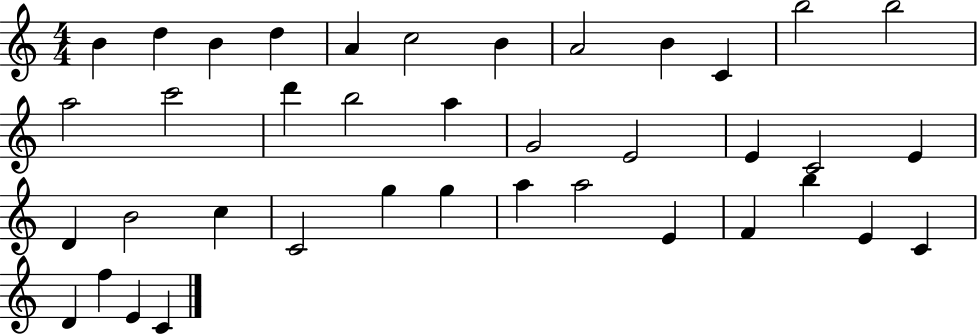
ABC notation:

X:1
T:
M:4/4
L:1/8
K:C
B2 d2 B2 d2 | A2 c4 B2 | A4 B2 C2 | b4 b4 |
a4 c'4 | d'2 b4 a2 | G4 E4 | E2 C4 E2 |
D2 B4 c2 | C4 g2 g2 | a2 a4 E2 | F2 b2 E2 C2 |
D2 f2 E2 C2 |]